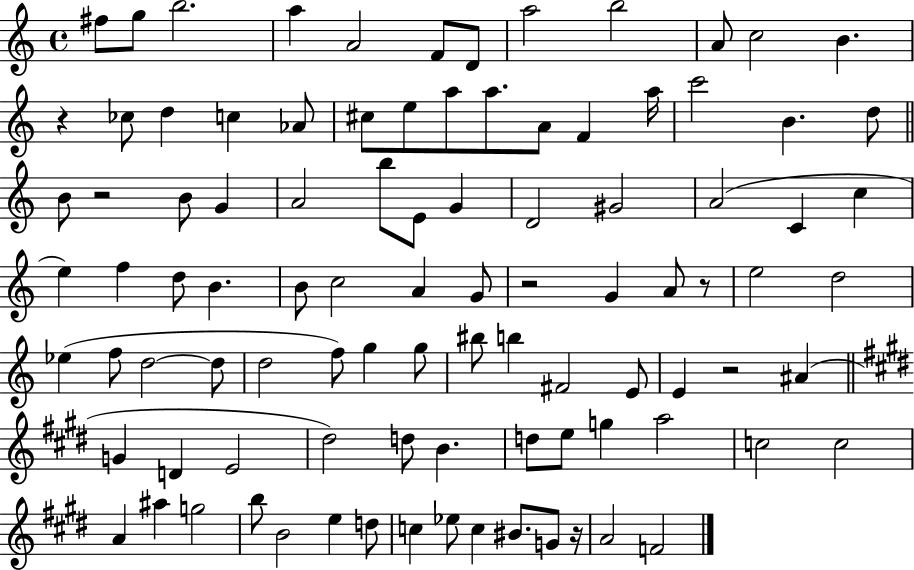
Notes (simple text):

F#5/e G5/e B5/h. A5/q A4/h F4/e D4/e A5/h B5/h A4/e C5/h B4/q. R/q Cb5/e D5/q C5/q Ab4/e C#5/e E5/e A5/e A5/e. A4/e F4/q A5/s C6/h B4/q. D5/e B4/e R/h B4/e G4/q A4/h B5/e E4/e G4/q D4/h G#4/h A4/h C4/q C5/q E5/q F5/q D5/e B4/q. B4/e C5/h A4/q G4/e R/h G4/q A4/e R/e E5/h D5/h Eb5/q F5/e D5/h D5/e D5/h F5/e G5/q G5/e B#5/e B5/q F#4/h E4/e E4/q R/h A#4/q G4/q D4/q E4/h D#5/h D5/e B4/q. D5/e E5/e G5/q A5/h C5/h C5/h A4/q A#5/q G5/h B5/e B4/h E5/q D5/e C5/q Eb5/e C5/q B#4/e. G4/e R/s A4/h F4/h